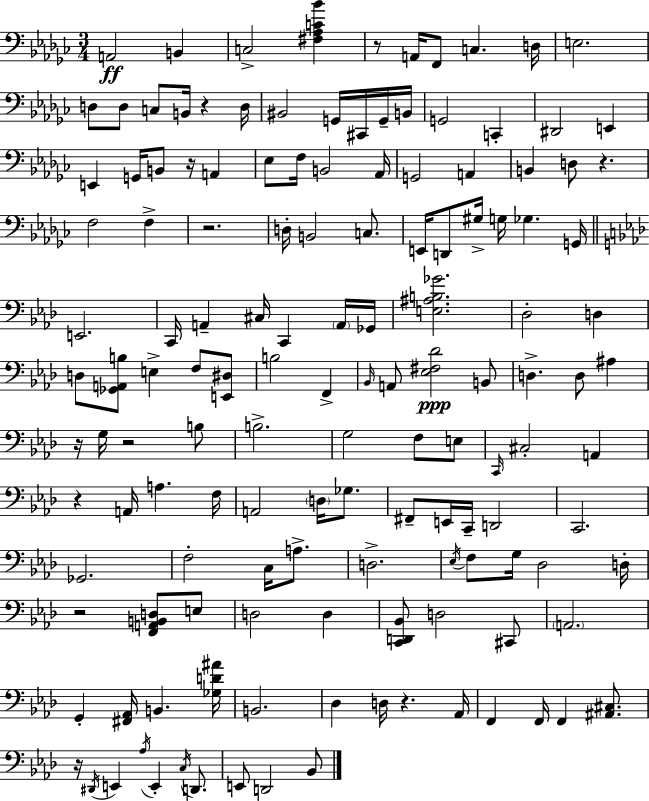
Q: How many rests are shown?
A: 11